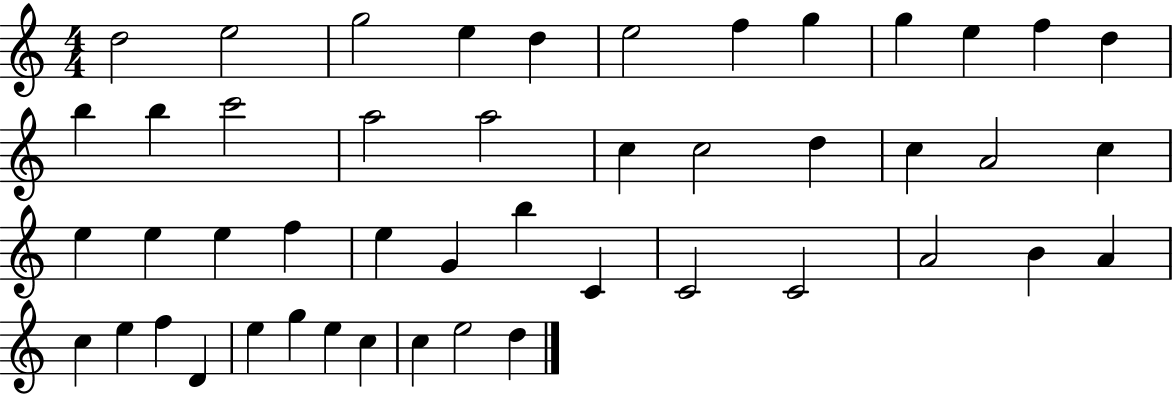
{
  \clef treble
  \numericTimeSignature
  \time 4/4
  \key c \major
  d''2 e''2 | g''2 e''4 d''4 | e''2 f''4 g''4 | g''4 e''4 f''4 d''4 | \break b''4 b''4 c'''2 | a''2 a''2 | c''4 c''2 d''4 | c''4 a'2 c''4 | \break e''4 e''4 e''4 f''4 | e''4 g'4 b''4 c'4 | c'2 c'2 | a'2 b'4 a'4 | \break c''4 e''4 f''4 d'4 | e''4 g''4 e''4 c''4 | c''4 e''2 d''4 | \bar "|."
}